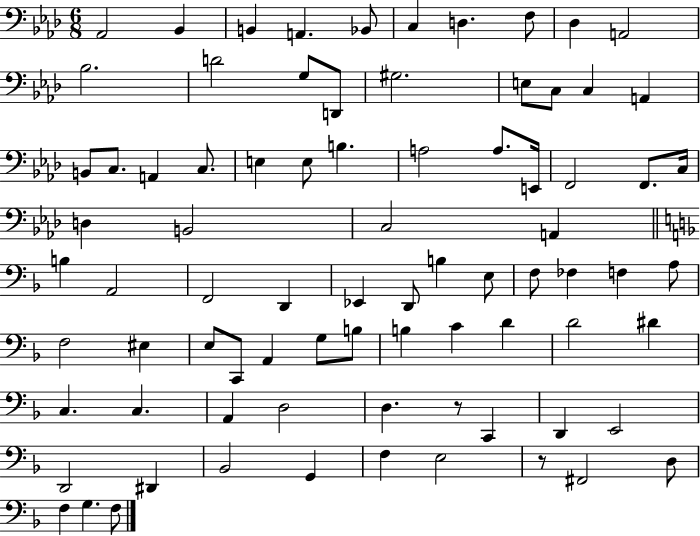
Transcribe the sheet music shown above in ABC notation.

X:1
T:
M:6/8
L:1/8
K:Ab clef=bass
A,,4 B,,2 | =B,,2 =A,,3 _B,, | C,2 =D,3 F, | D,2 =A,,4 |
B,6 | =D4 G, =D,, | ^G,6 | =E, C, C,2 =A,,2 |
=B,, C,3/2 =A,,2 C,3/2 | =E,2 =E, =B,3 | =A,4 =A,3/2 =E,,/2 | F,,4 F,,3/2 C,/2 |
=D,2 =B,,4 | C,4 =A,,2 ||
K:F clef=bass
=B,2 A,,4 | F,,4 D,,2 | _E,,2 D,, =B,2 =E, | F, _F,2 =F,2 A, |
F,4 ^E,2 | E, C,, A,,2 G, =B, | =B,2 C2 D2 | D4 ^D2 |
C,3 C,3 | A,,2 D,4 | D,3 z C,,2 | D,,2 E,,4 |
D,,4 ^D,,2 | B,,4 G,,2 | F,2 E,4 | z ^F,,4 D, |
F,2 G,3 F, |]